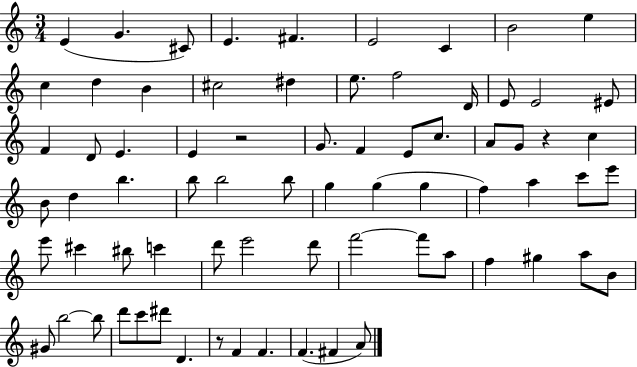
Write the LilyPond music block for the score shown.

{
  \clef treble
  \numericTimeSignature
  \time 3/4
  \key c \major
  e'4( g'4. cis'8) | e'4. fis'4. | e'2 c'4 | b'2 e''4 | \break c''4 d''4 b'4 | cis''2 dis''4 | e''8. f''2 d'16 | e'8 e'2 eis'8 | \break f'4 d'8 e'4. | e'4 r2 | g'8. f'4 e'8 c''8. | a'8 g'8 r4 c''4 | \break b'8 d''4 b''4. | b''8 b''2 b''8 | g''4 g''4( g''4 | f''4) a''4 c'''8 e'''8 | \break e'''8 cis'''4 bis''8 c'''4 | d'''8 e'''2 d'''8 | f'''2~ f'''8 a''8 | f''4 gis''4 a''8 b'8 | \break gis'8 b''2~ b''8 | d'''8 c'''8 dis'''8 d'4. | r8 f'4 f'4. | f'4.( fis'4 a'8) | \break \bar "|."
}